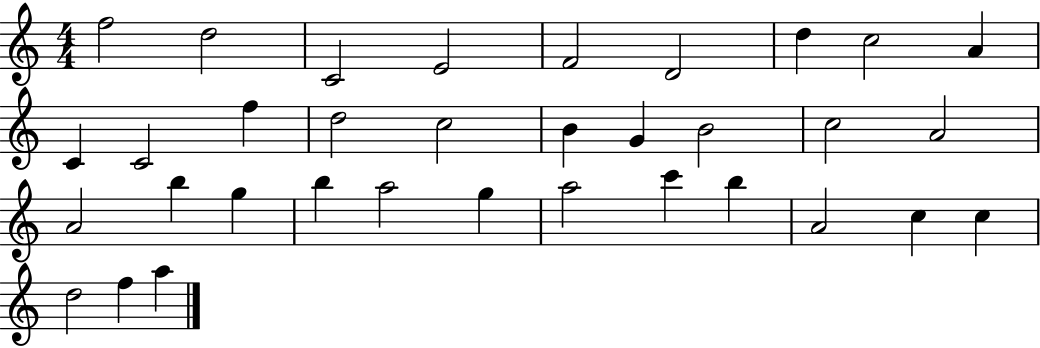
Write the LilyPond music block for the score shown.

{
  \clef treble
  \numericTimeSignature
  \time 4/4
  \key c \major
  f''2 d''2 | c'2 e'2 | f'2 d'2 | d''4 c''2 a'4 | \break c'4 c'2 f''4 | d''2 c''2 | b'4 g'4 b'2 | c''2 a'2 | \break a'2 b''4 g''4 | b''4 a''2 g''4 | a''2 c'''4 b''4 | a'2 c''4 c''4 | \break d''2 f''4 a''4 | \bar "|."
}